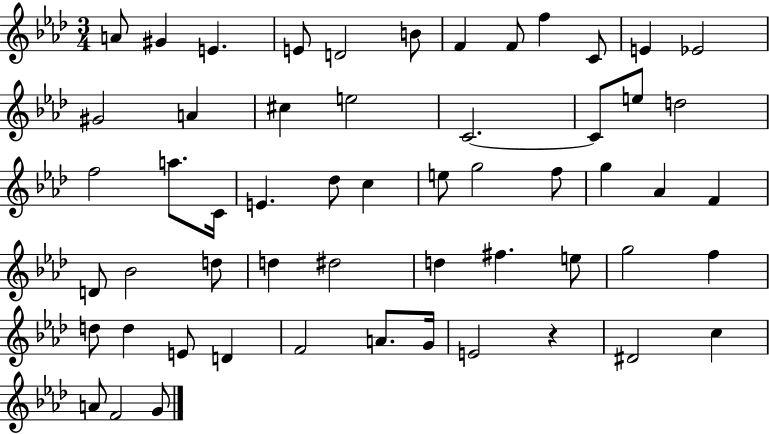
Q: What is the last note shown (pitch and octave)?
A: G4